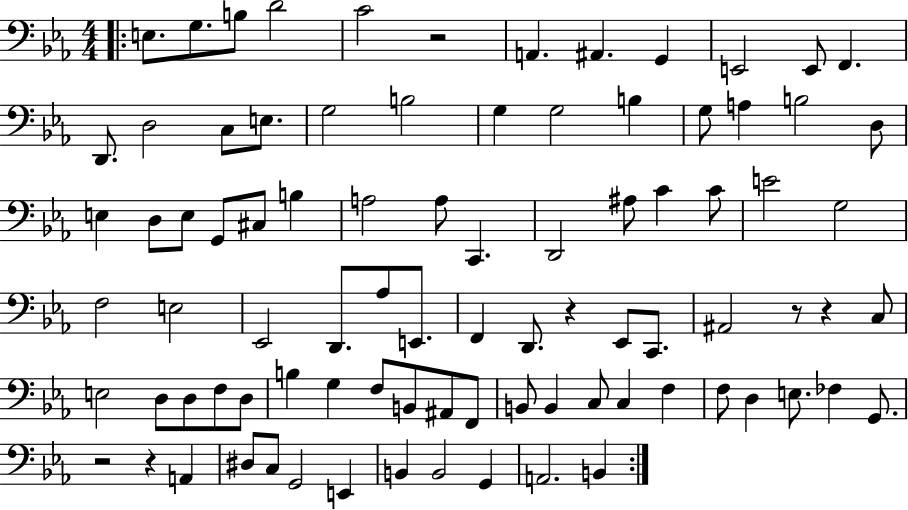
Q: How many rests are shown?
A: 6